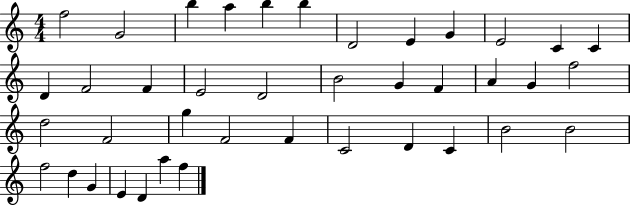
F5/h G4/h B5/q A5/q B5/q B5/q D4/h E4/q G4/q E4/h C4/q C4/q D4/q F4/h F4/q E4/h D4/h B4/h G4/q F4/q A4/q G4/q F5/h D5/h F4/h G5/q F4/h F4/q C4/h D4/q C4/q B4/h B4/h F5/h D5/q G4/q E4/q D4/q A5/q F5/q